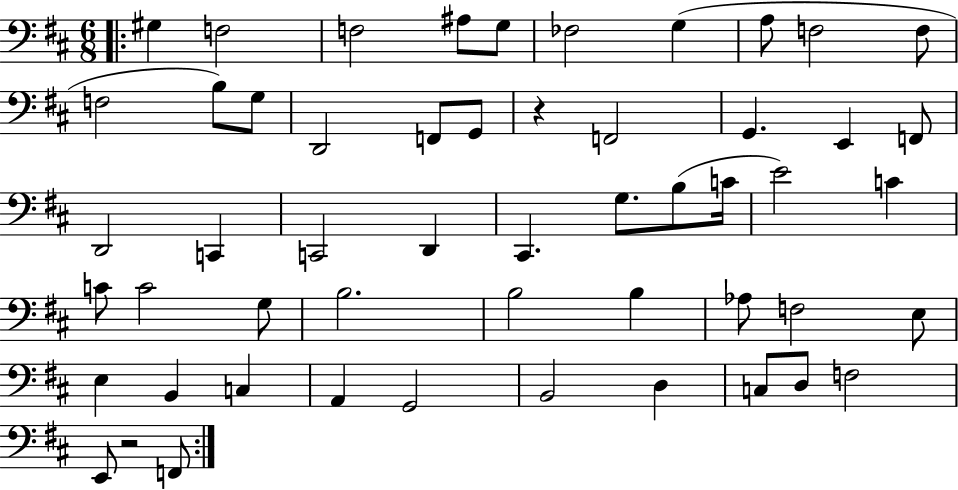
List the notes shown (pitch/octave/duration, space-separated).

G#3/q F3/h F3/h A#3/e G3/e Fb3/h G3/q A3/e F3/h F3/e F3/h B3/e G3/e D2/h F2/e G2/e R/q F2/h G2/q. E2/q F2/e D2/h C2/q C2/h D2/q C#2/q. G3/e. B3/e C4/s E4/h C4/q C4/e C4/h G3/e B3/h. B3/h B3/q Ab3/e F3/h E3/e E3/q B2/q C3/q A2/q G2/h B2/h D3/q C3/e D3/e F3/h E2/e R/h F2/e